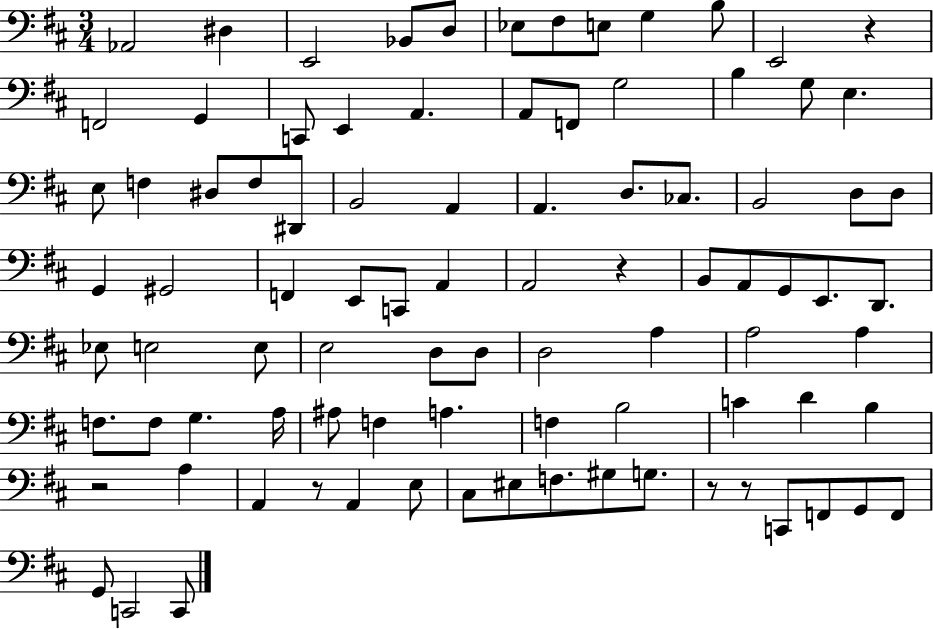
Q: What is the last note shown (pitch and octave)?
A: C2